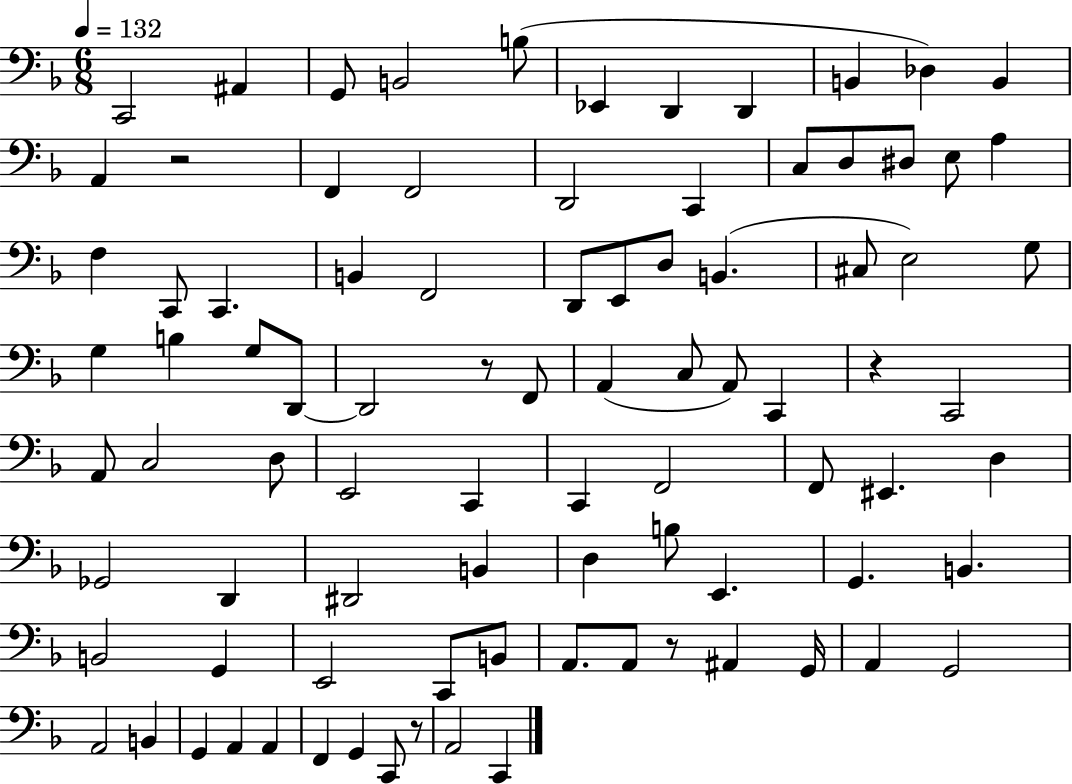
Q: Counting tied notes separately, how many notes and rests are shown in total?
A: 89